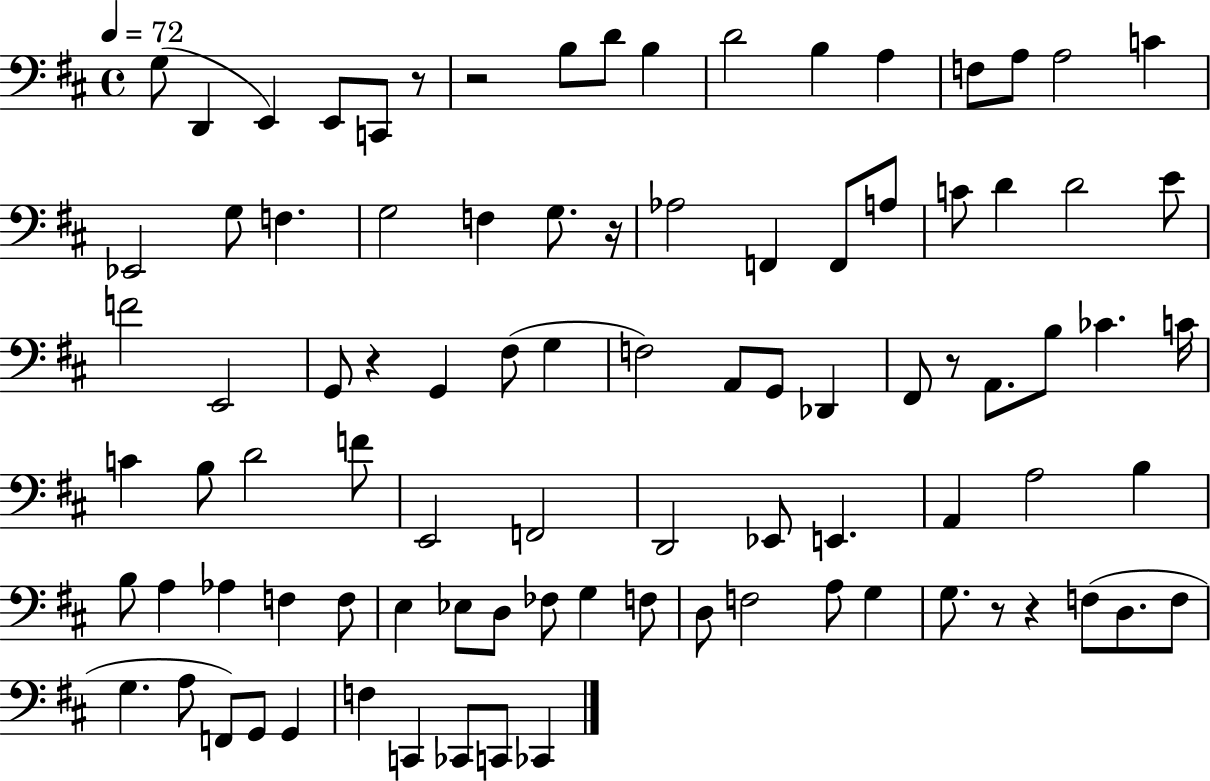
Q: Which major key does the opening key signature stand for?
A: D major